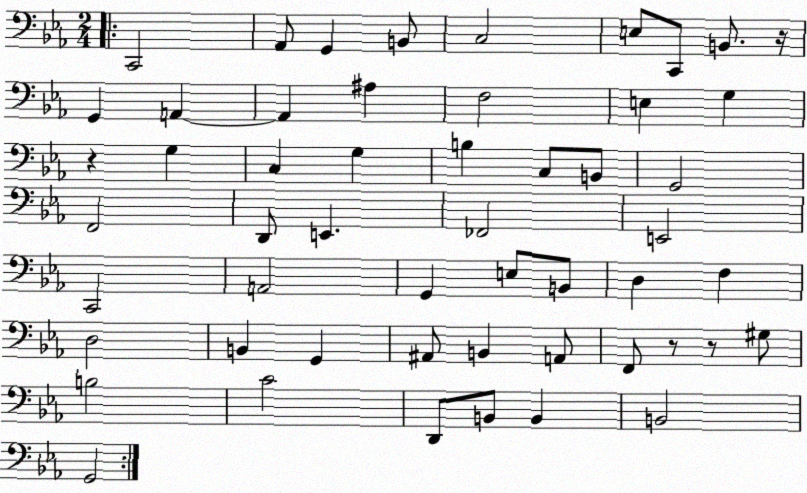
X:1
T:
M:2/4
L:1/8
K:Eb clef=bass
|: C,,4 | A,, G,,2 =B,, | C,4 | =E, C,, =B,,3/2 z/2 |
G,,2 =A,,2- | =A,,2 ^A,2 | F,4 | =E,2 G,2 |
z2 G,2 | C,2 G,2 | =B,2 C, =B,, | G,,4 |
F,,4 | D,, =E,,3 | _F,,4 | =E,,4 |
C,,4 | =A,,4 | G,,2 =E, =B,, | D,2 F,2 |
D,4 | =B,,2 G,,2 | ^A,, =B,,2 =A,, | F,, z z ^G, |
=B,4 | C4 | D,, =B,, =B,,2 | =B,,4 |
G,,4 :|